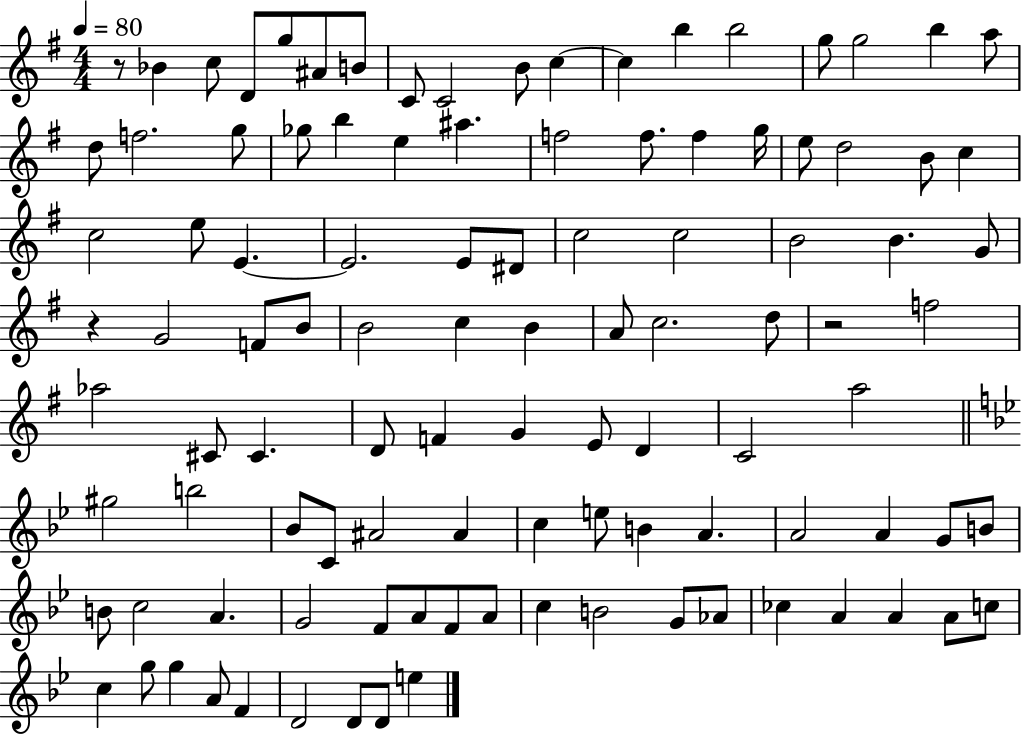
{
  \clef treble
  \numericTimeSignature
  \time 4/4
  \key g \major
  \tempo 4 = 80
  r8 bes'4 c''8 d'8 g''8 ais'8 b'8 | c'8 c'2 b'8 c''4~ | c''4 b''4 b''2 | g''8 g''2 b''4 a''8 | \break d''8 f''2. g''8 | ges''8 b''4 e''4 ais''4. | f''2 f''8. f''4 g''16 | e''8 d''2 b'8 c''4 | \break c''2 e''8 e'4.~ | e'2. e'8 dis'8 | c''2 c''2 | b'2 b'4. g'8 | \break r4 g'2 f'8 b'8 | b'2 c''4 b'4 | a'8 c''2. d''8 | r2 f''2 | \break aes''2 cis'8 cis'4. | d'8 f'4 g'4 e'8 d'4 | c'2 a''2 | \bar "||" \break \key bes \major gis''2 b''2 | bes'8 c'8 ais'2 ais'4 | c''4 e''8 b'4 a'4. | a'2 a'4 g'8 b'8 | \break b'8 c''2 a'4. | g'2 f'8 a'8 f'8 a'8 | c''4 b'2 g'8 aes'8 | ces''4 a'4 a'4 a'8 c''8 | \break c''4 g''8 g''4 a'8 f'4 | d'2 d'8 d'8 e''4 | \bar "|."
}